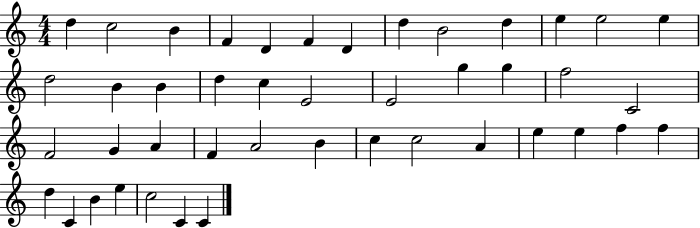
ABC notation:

X:1
T:
M:4/4
L:1/8
K:C
d2 c4 B2 | F2 D2 F2 D2 | d2 B4 d2 | e2 e4 e2 |
d4 B2 B2 | d2 c2 E4 | E4 g2 g2 | f4 C4 |
F4 G2 A2 | F2 A4 B2 | c2 c4 A2 | e2 e2 f2 f2 |
d2 C2 B2 e2 | c4 C2 C2 |]